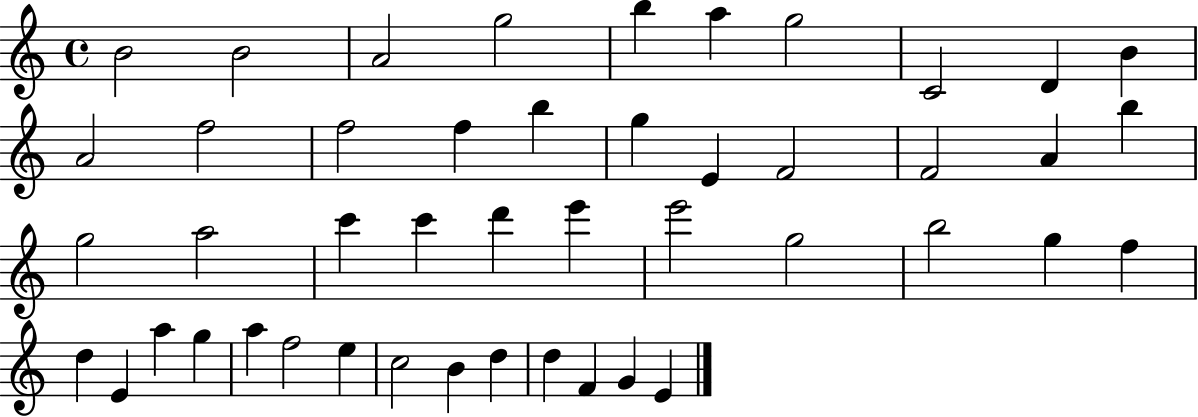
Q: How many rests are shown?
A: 0